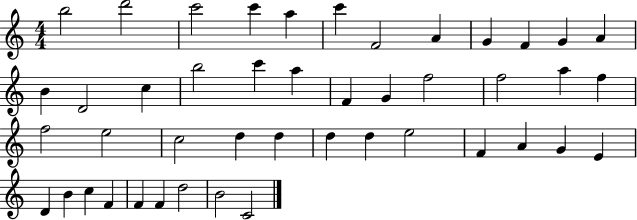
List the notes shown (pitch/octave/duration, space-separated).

B5/h D6/h C6/h C6/q A5/q C6/q F4/h A4/q G4/q F4/q G4/q A4/q B4/q D4/h C5/q B5/h C6/q A5/q F4/q G4/q F5/h F5/h A5/q F5/q F5/h E5/h C5/h D5/q D5/q D5/q D5/q E5/h F4/q A4/q G4/q E4/q D4/q B4/q C5/q F4/q F4/q F4/q D5/h B4/h C4/h